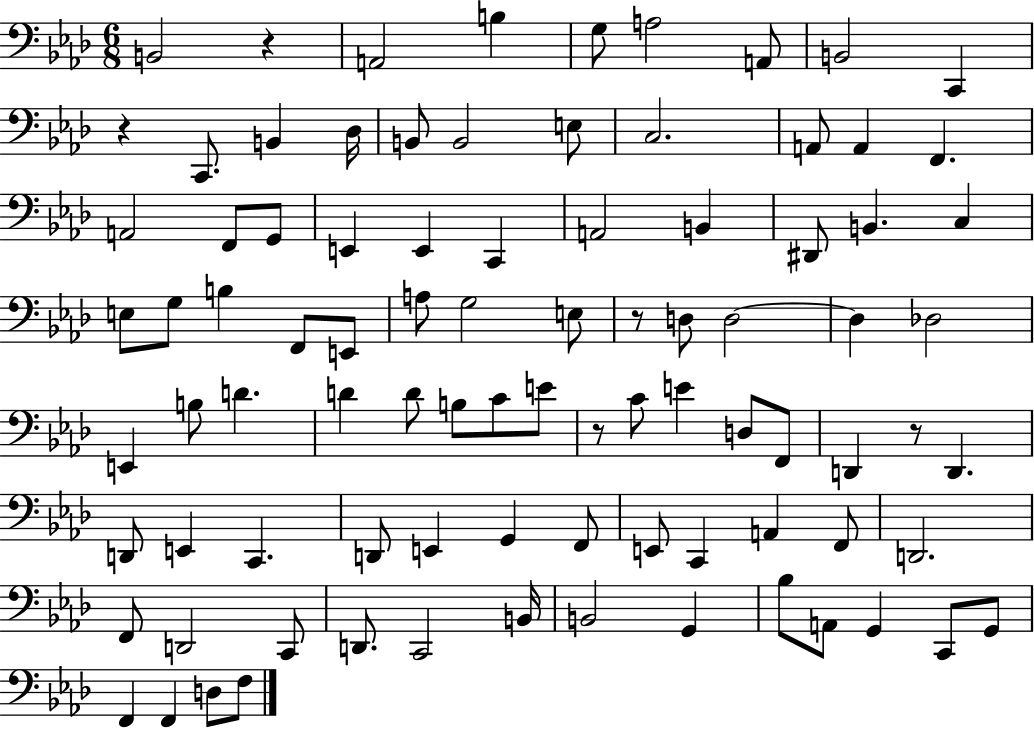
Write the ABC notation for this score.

X:1
T:
M:6/8
L:1/8
K:Ab clef=bass
=B,,4 z2 | =A,,4 =B,2 | G, =A,4 =A,, | =B,,4 C,,2 |
z2 C,,3/2 =B,,2 D,/2 | =B,, =B,,4 =E, | C,6 | =A,, =A,,2 F,,3 |
=A,,4 F,, G,, | =E,,2 =E,,2 C,,2 | =A,,4 =B,,2 | ^D,, =B,,3 C,2 |
=E, G, =B,2 F,, =E,, | =A, G,4 =E, | z =D, =D,4- | =D,2 _D,4 |
=E,,2 =B, =D3 | =D2 =D =B, C =E | z C =E2 =D, F,, | =D,,2 z =D,,3 |
=D,, =E,,2 C,,3 | =D,, =E,,2 G,,2 F,, | =E,, C,,2 =A,,2 F,, | =D,,6 |
F,, =D,,4 C,, | =D,,3/2 C,,4 =B,,/2 | =B,,4 G,,2 | B, =A,, G,,2 C,, G,, |
F,,2 F,,2 =D, F, |]